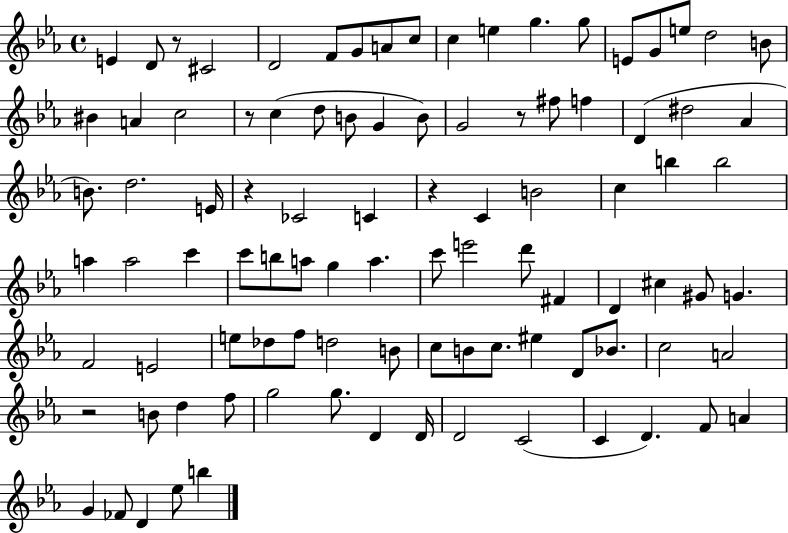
E4/q D4/e R/e C#4/h D4/h F4/e G4/e A4/e C5/e C5/q E5/q G5/q. G5/e E4/e G4/e E5/e D5/h B4/e B#4/q A4/q C5/h R/e C5/q D5/e B4/e G4/q B4/e G4/h R/e F#5/e F5/q D4/q D#5/h Ab4/q B4/e. D5/h. E4/s R/q Cb4/h C4/q R/q C4/q B4/h C5/q B5/q B5/h A5/q A5/h C6/q C6/e B5/e A5/e G5/q A5/q. C6/e E6/h D6/e F#4/q D4/q C#5/q G#4/e G4/q. F4/h E4/h E5/e Db5/e F5/e D5/h B4/e C5/e B4/e C5/e. E#5/q D4/e Bb4/e. C5/h A4/h R/h B4/e D5/q F5/e G5/h G5/e. D4/q D4/s D4/h C4/h C4/q D4/q. F4/e A4/q G4/q Fb4/e D4/q Eb5/e B5/q